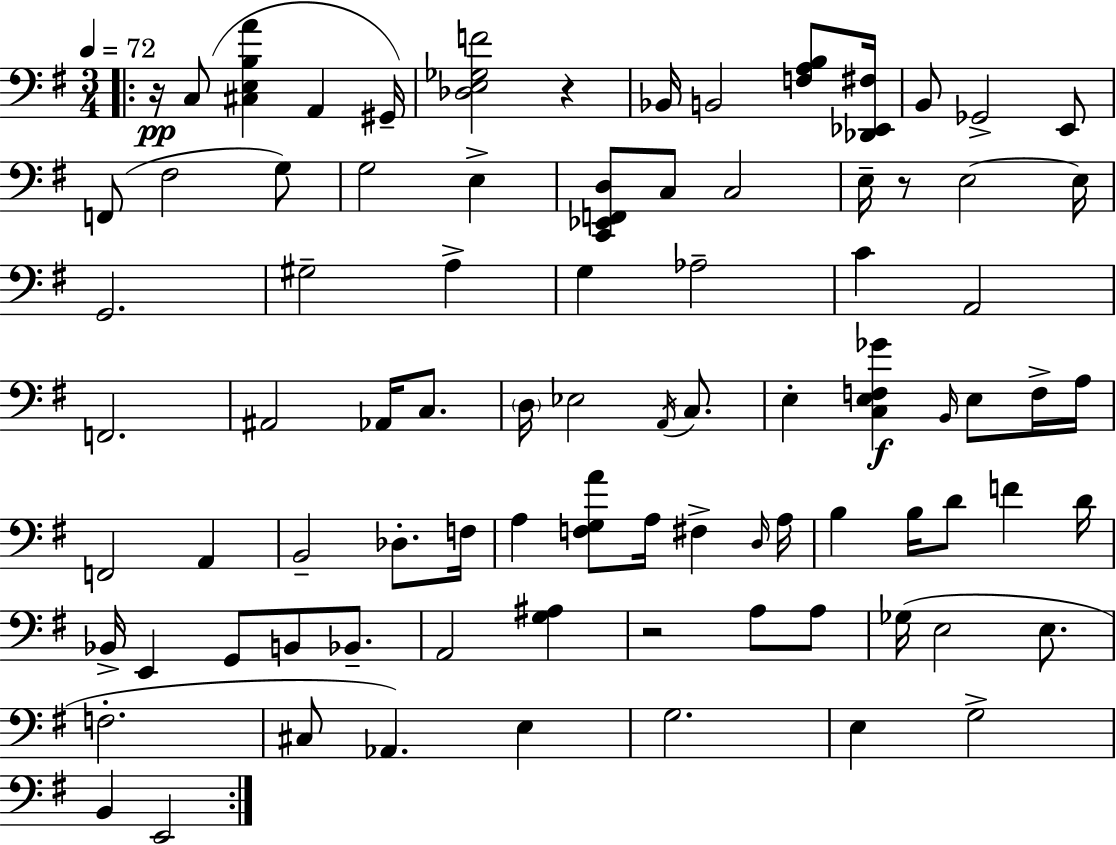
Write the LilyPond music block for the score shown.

{
  \clef bass
  \numericTimeSignature
  \time 3/4
  \key g \major
  \tempo 4 = 72
  \repeat volta 2 { \bar ".|:" r16\pp c8( <cis e b a'>4 a,4 gis,16--) | <des e ges f'>2 r4 | bes,16 b,2 <f a b>8 <des, ees, fis>16 | b,8 ges,2-> e,8 | \break f,8( fis2 g8) | g2 e4-> | <c, ees, f, d>8 c8 c2 | e16-- r8 e2~ e16 | \break g,2. | gis2-- a4-> | g4 aes2-- | c'4 a,2 | \break f,2. | ais,2 aes,16 c8. | \parenthesize d16 ees2 \acciaccatura { a,16 } c8. | e4-. <c e f ges'>4\f \grace { b,16 } e8 f16-> a16 | \break f,2 a,4 | b,2-- des8.-. f16 | a4 <f g a'>8 a16 fis4-> \grace { d16 } a16 | b4 b16 d'8 f'4 d'16 | \break bes,16-> e,4 g,8 b,8 bes,8.-- | a,2 <g ais>4 | r2 a8 a8 | ges16( e2 e8. | \break f2.-. | cis8 aes,4.) e4 | g2. | e4 g2-> | \break b,4 e,2 | }
}